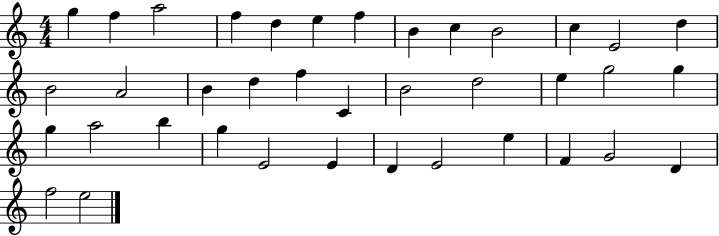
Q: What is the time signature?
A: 4/4